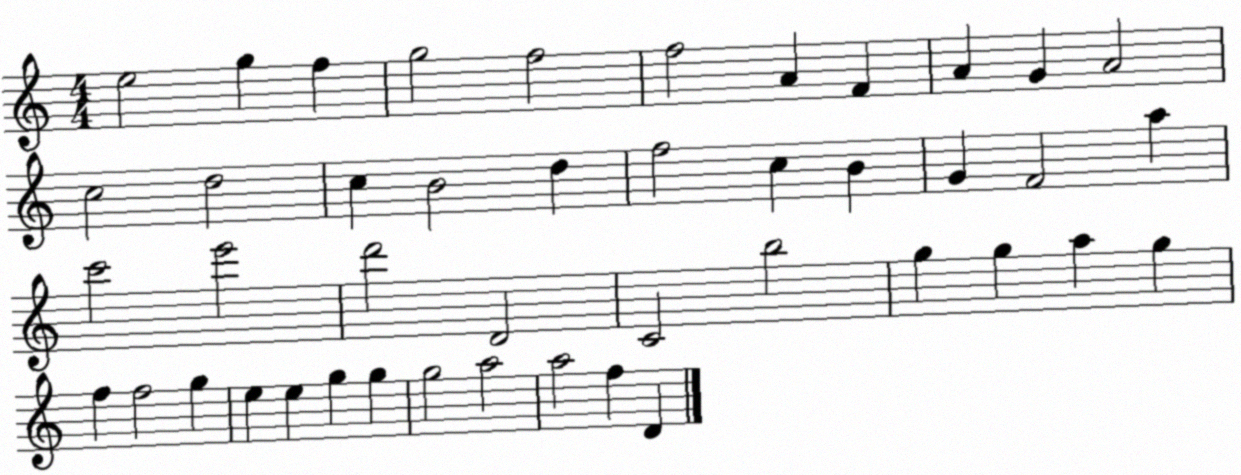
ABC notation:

X:1
T:
M:4/4
L:1/8
K:C
e4 g2 f2 | g4 f4 | f4 A2 F2 | A2 G2 A4 |
c4 d4 | c2 B4 d2 | f4 c2 B2 | G2 F4 a2 |
c'4 e'4 | d'4 D4 | C4 b4 | g2 g2 a2 g2 |
f2 f4 g2 | e2 e2 g2 g2 | g4 a4 | a4 f2 D2 |]